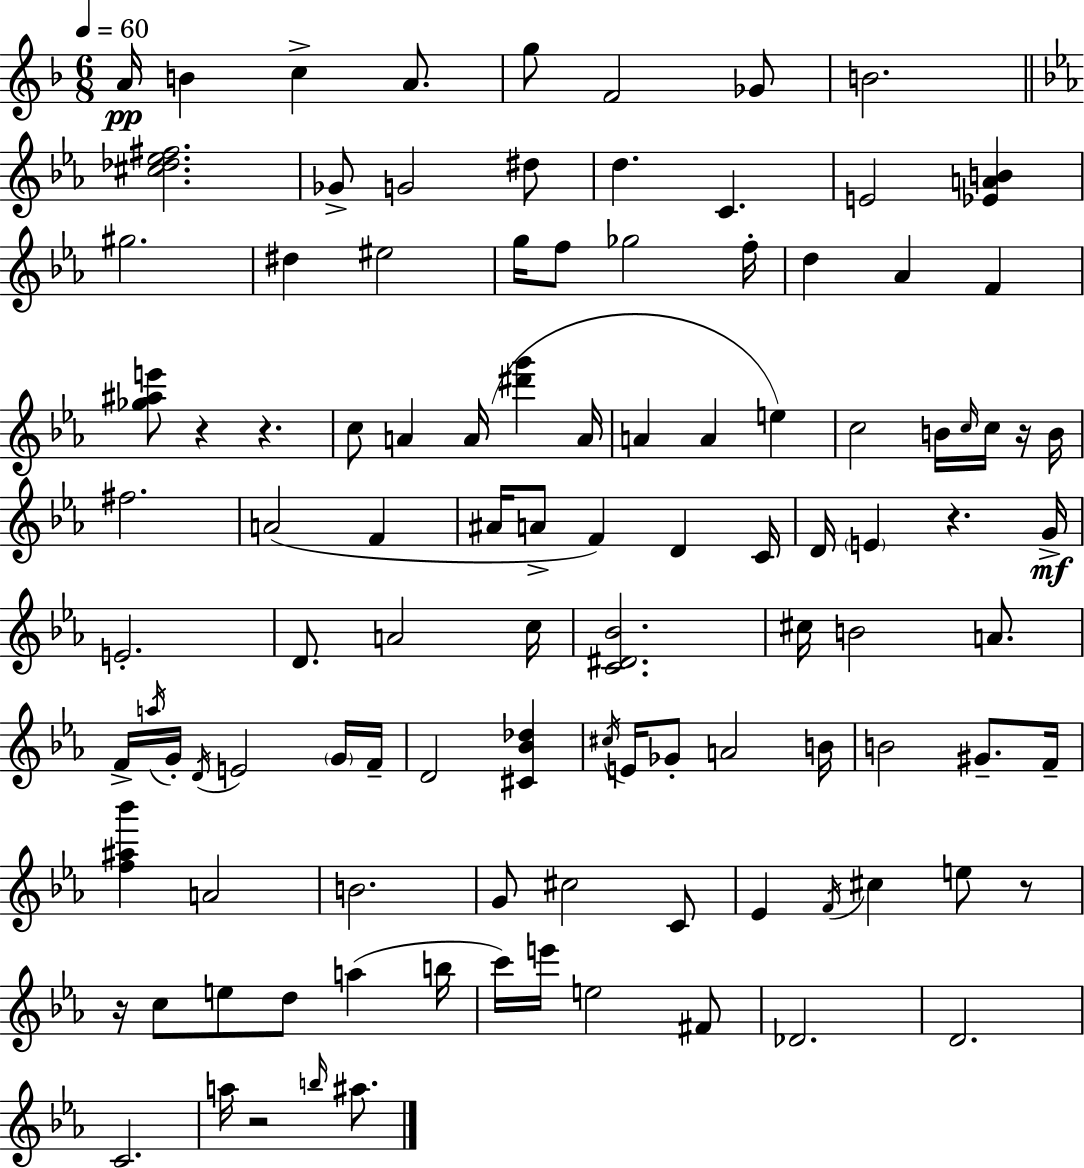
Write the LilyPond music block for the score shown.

{
  \clef treble
  \numericTimeSignature
  \time 6/8
  \key f \major
  \tempo 4 = 60
  a'16\pp b'4 c''4-> a'8. | g''8 f'2 ges'8 | b'2. | \bar "||" \break \key c \minor <cis'' des'' ees'' fis''>2. | ges'8-> g'2 dis''8 | d''4. c'4. | e'2 <ees' a' b'>4 | \break gis''2. | dis''4 eis''2 | g''16 f''8 ges''2 f''16-. | d''4 aes'4 f'4 | \break <ges'' ais'' e'''>8 r4 r4. | c''8 a'4 a'16( <dis''' g'''>4 a'16 | a'4 a'4 e''4) | c''2 b'16 \grace { c''16 } c''16 r16 b'16 | \break fis''2. | a'2( f'4 | ais'16 a'8-> f'4) d'4 c'16 | d'16 \parenthesize e'4 r4. g'16->\mf | \break e'2.-. | d'8. a'2 c''16 | <c' dis' bes'>2. | cis''16 b'2 a'8. | \break f'16-> \acciaccatura { a''16 } g'16-. \acciaccatura { d'16 } e'2 \parenthesize g'16 f'16-- | d'2 <cis' bes' des''>4 | \acciaccatura { cis''16 } e'16 ges'8-. a'2 b'16 | b'2 gis'8.-- f'16-- | \break <f'' ais'' bes'''>4 a'2 | b'2. | g'8 cis''2 c'8 | ees'4 \acciaccatura { f'16 } cis''4 e''8 r8 | \break r16 c''8 e''8 d''8 a''4( b''16 | c'''16) e'''16 e''2 fis'8 | des'2. | d'2. | \break c'2. | a''16 r2 \grace { b''16 } ais''8. | \bar "|."
}